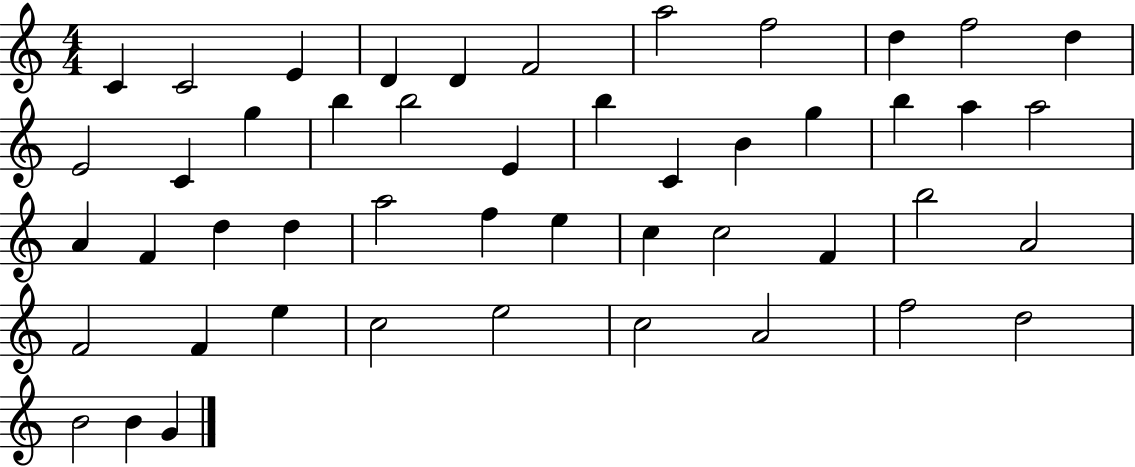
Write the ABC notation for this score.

X:1
T:
M:4/4
L:1/8
K:C
C2 C4 E2 | D2 D2 F4 | a4 f4 | d2 f4 d2 |
E4 C2 g2 | b2 b4 E2 | b2 C2 B2 g2 | b2 a2 a4 |
A2 F2 d2 d2 | a4 f2 e2 | c2 c4 F2 | b4 A4 |
F4 F2 e2 | c4 e4 | c4 A4 | f4 d4 |
B4 B2 G2 |]